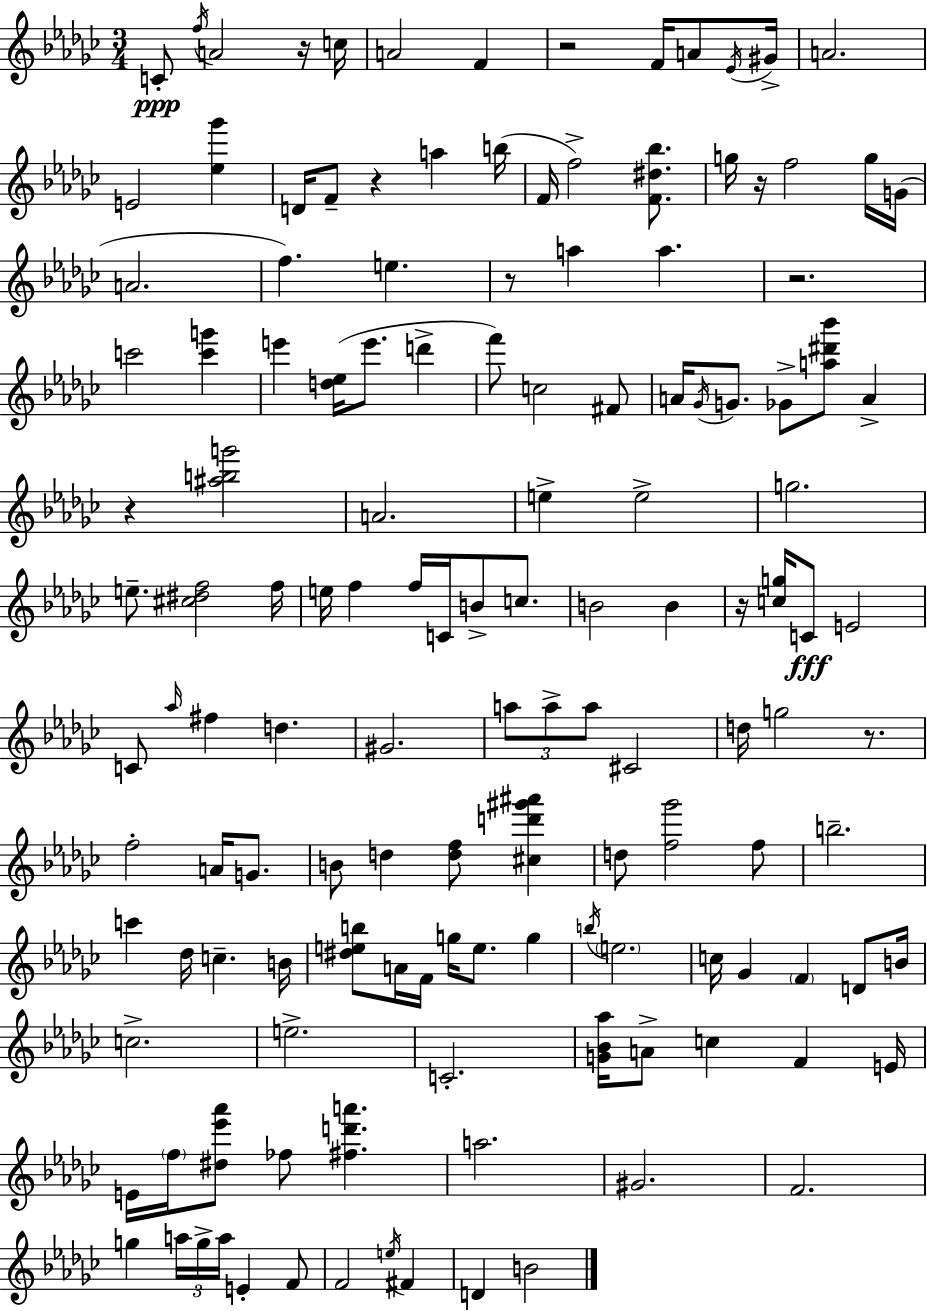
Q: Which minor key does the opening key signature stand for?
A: Eb minor